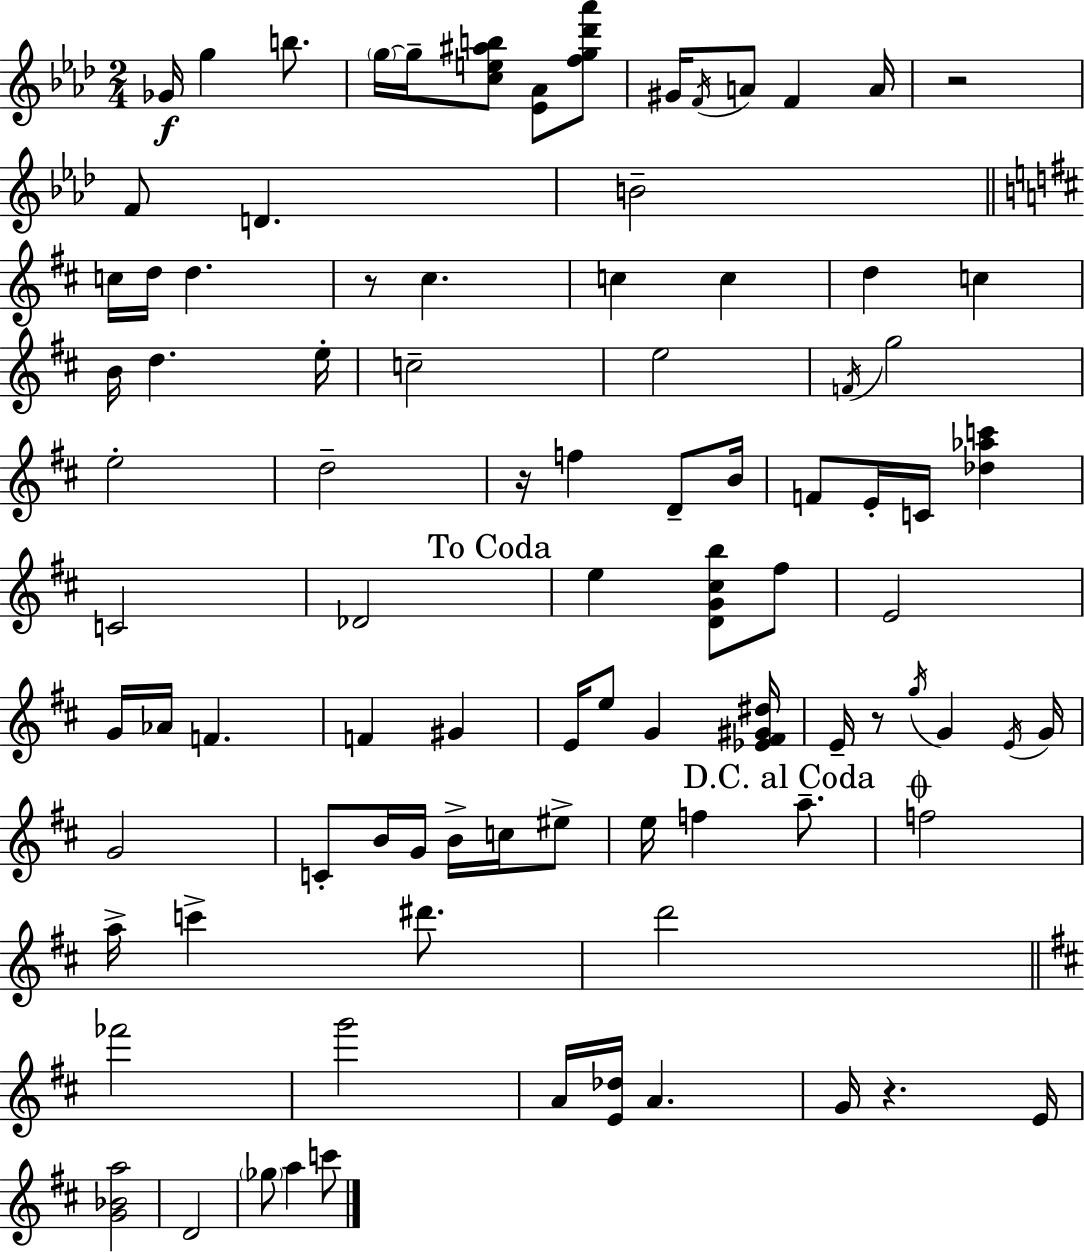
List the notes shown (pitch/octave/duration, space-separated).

Gb4/s G5/q B5/e. G5/s G5/s [C5,E5,A#5,B5]/e [Eb4,Ab4]/e [F5,G5,Db6,Ab6]/e G#4/s {F4/s} A4/e F4/q A4/s R/h F4/e D4/q. B4/h C5/s D5/s D5/q. R/e C#5/q. C5/q C5/q D5/q C5/q B4/s D5/q. E5/s C5/h E5/h {F4/s} G5/h E5/h D5/h R/s F5/q D4/e B4/s F4/e E4/s C4/s [Db5,Ab5,C6]/q C4/h Db4/h E5/q [D4,G4,C#5,B5]/e F#5/e E4/h G4/s Ab4/s F4/q. F4/q G#4/q E4/s E5/e G4/q [Eb4,F#4,G#4,D#5]/s E4/s R/e {G5/s} G4/q {E4/s} G4/s G4/h C4/e B4/s G4/s B4/s C5/s E#5/e E5/s F5/q A5/e. F5/h A5/s C6/q D#6/e. D6/h Fb6/h G6/h A4/s [E4,Db5]/s A4/q. G4/s R/q. E4/s [G4,Bb4,A5]/h D4/h Gb5/e A5/q C6/e